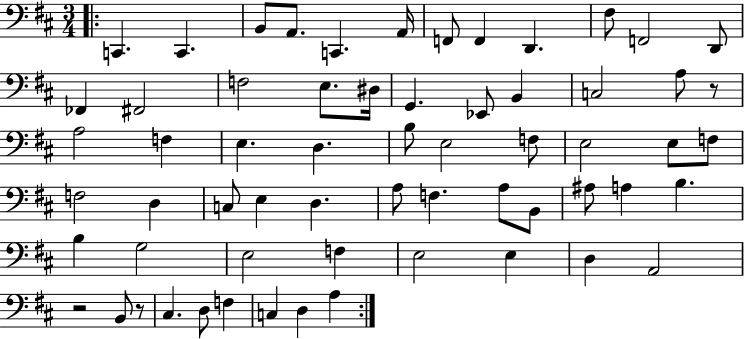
{
  \clef bass
  \numericTimeSignature
  \time 3/4
  \key d \major
  \repeat volta 2 { \bar ".|:" c,4. c,4. | b,8 a,8. c,4. a,16 | f,8 f,4 d,4. | fis8 f,2 d,8 | \break fes,4 fis,2 | f2 e8. dis16 | g,4. ees,8 b,4 | c2 a8 r8 | \break a2 f4 | e4. d4. | b8 e2 f8 | e2 e8 f8 | \break f2 d4 | c8 e4 d4. | a8 f4. a8 b,8 | ais8 a4 b4. | \break b4 g2 | e2 f4 | e2 e4 | d4 a,2 | \break r2 b,8 r8 | cis4. d8 f4 | c4 d4 a4 | }
}